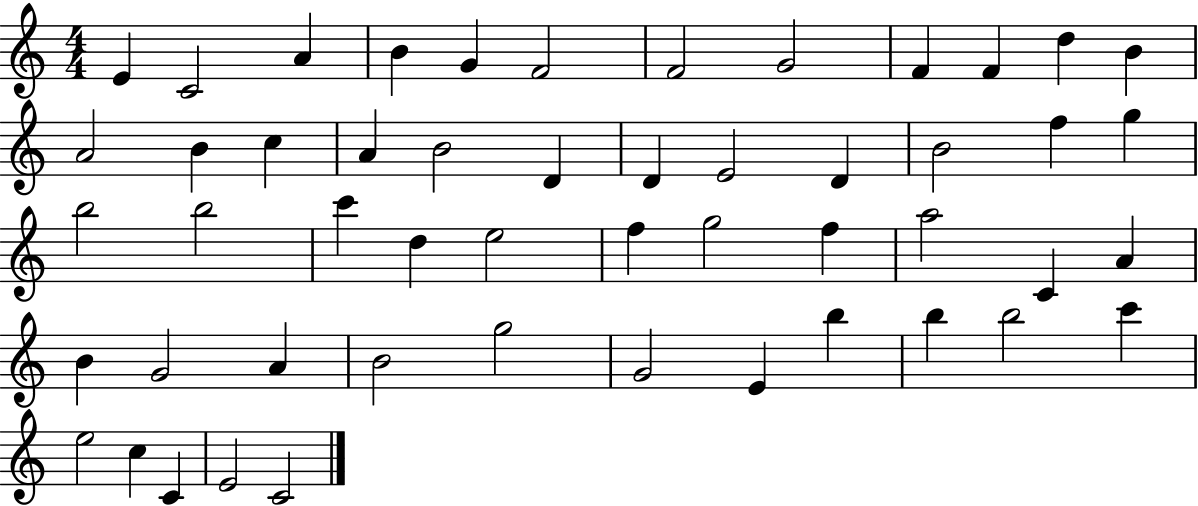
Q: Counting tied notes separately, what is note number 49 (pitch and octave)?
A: C4